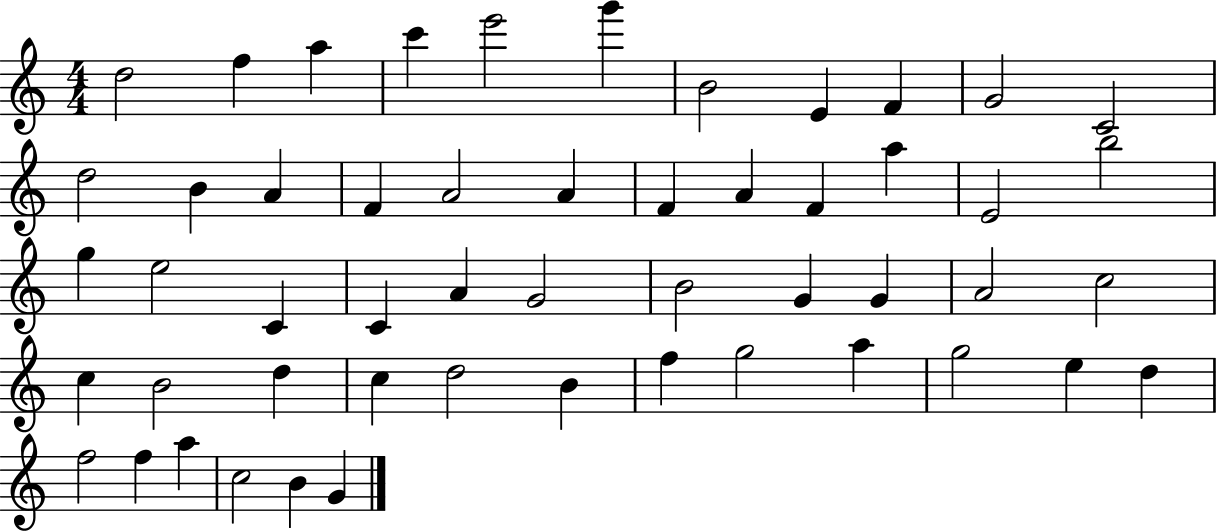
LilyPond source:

{
  \clef treble
  \numericTimeSignature
  \time 4/4
  \key c \major
  d''2 f''4 a''4 | c'''4 e'''2 g'''4 | b'2 e'4 f'4 | g'2 c'2 | \break d''2 b'4 a'4 | f'4 a'2 a'4 | f'4 a'4 f'4 a''4 | e'2 b''2 | \break g''4 e''2 c'4 | c'4 a'4 g'2 | b'2 g'4 g'4 | a'2 c''2 | \break c''4 b'2 d''4 | c''4 d''2 b'4 | f''4 g''2 a''4 | g''2 e''4 d''4 | \break f''2 f''4 a''4 | c''2 b'4 g'4 | \bar "|."
}